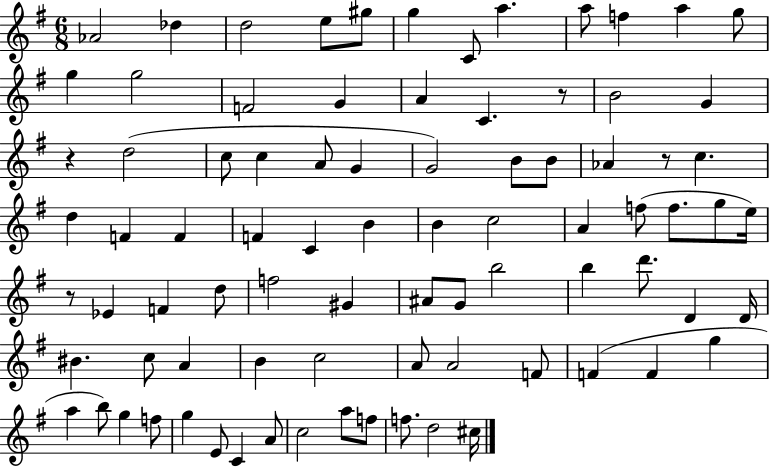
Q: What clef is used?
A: treble